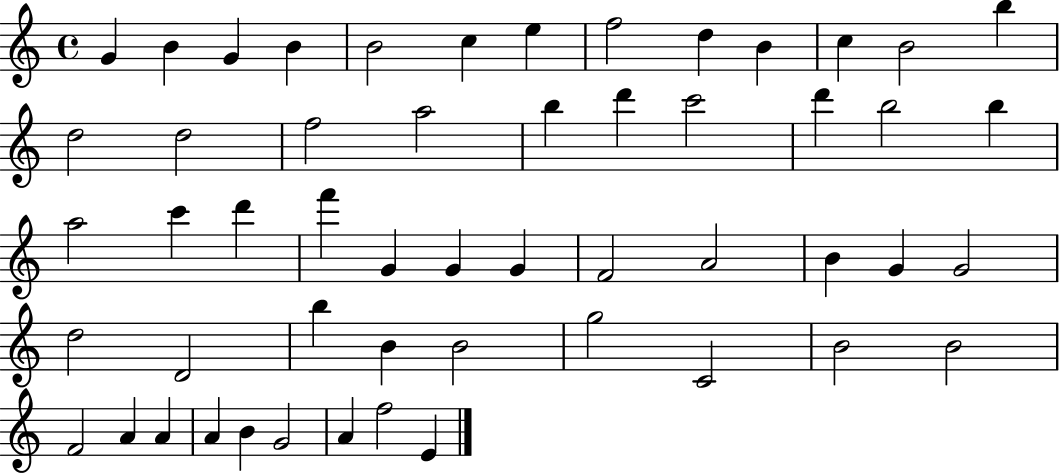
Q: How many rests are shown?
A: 0